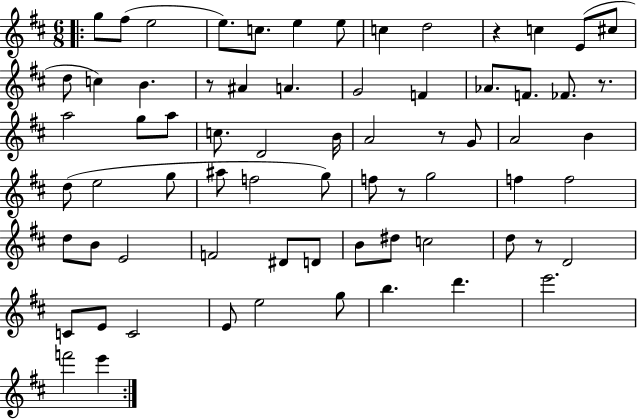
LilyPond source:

{
  \clef treble
  \numericTimeSignature
  \time 6/8
  \key d \major
  \repeat volta 2 { \bar ".|:" g''8 fis''8( e''2 | e''8.) c''8. e''4 e''8 | c''4 d''2 | r4 c''4 e'8( cis''8 | \break d''8 c''4) b'4. | r8 ais'4 a'4. | g'2 f'4 | aes'8. f'8. fes'8. r8. | \break a''2 g''8 a''8 | c''8. d'2 b'16 | a'2 r8 g'8 | a'2 b'4 | \break d''8( e''2 g''8 | ais''8 f''2 g''8) | f''8 r8 g''2 | f''4 f''2 | \break d''8 b'8 e'2 | f'2 dis'8 d'8 | b'8 dis''8 c''2 | d''8 r8 d'2 | \break c'8 e'8 c'2 | e'8 e''2 g''8 | b''4. d'''4. | e'''2. | \break f'''2 e'''4 | }
}